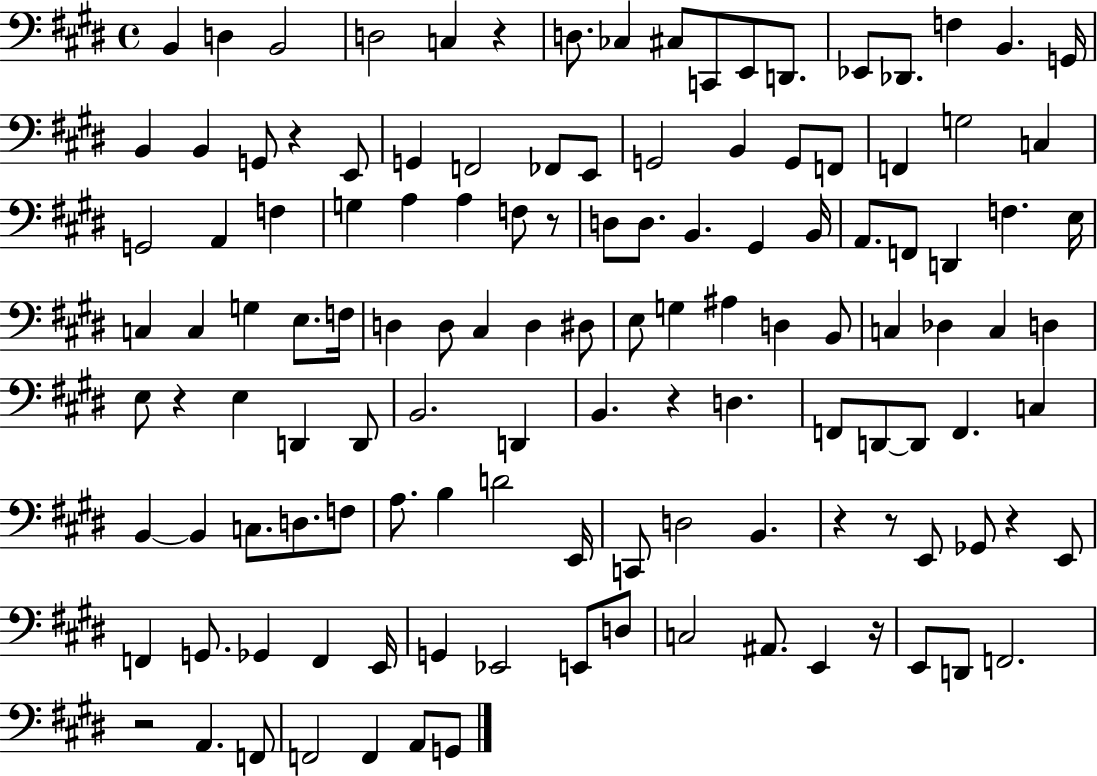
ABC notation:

X:1
T:
M:C
L:1/8
K:E clef=bass
B,,2 =D,2 B,,4 | =D,4 =C,2 z2 | =D,3/2 _C,2 ^C, =C,, E,, =D,,3/2 | _E,, _D,,3/2 =F,2 B,,3 =G,,/2 |
B,,2 B,,2 =G,, z2 E,, | =G,,2 =F,,4 _F,, E,, | =G,,4 B,,2 =G,, =F,, | =F,,2 =G,4 =C,2 |
=G,,4 A,,2 =F,2 | =G,2 A,2 A,2 =F, z | =D, =D,3/2 B,,3 G,,2 B,,/2 | A,,3/2 =F,, =D,,2 =F,3 E,/2 |
=C,2 =C,2 =G,2 E,3/2 =F,/2 | =D,2 =D, C,2 =D,2 ^D, | E, =G,2 ^A,2 =D,2 B,, | =C,2 _D,2 =C,2 =D,2 |
E, z2 E,2 =D,,2 =D,, | B,,6 =D,,2 | B,,3 z2 =D,3 | =F,, =D,,- =D,, =F,,3 =C,2 |
B,,2- B,,2 =C,3/2 =D,3/2 =F, | A,3/2 B,2 =D4 E,,/2 | =C,, =D,4 B,,3 | z2 z E,, _G,, z2 E,, |
=F,,2 =G,,3/2 _G,,2 =F,,2 E,,/2 | =G,,2 _E,,4 =E,, =D, | =C,4 ^A,,3/2 E,,2 z/2 | E,, =D,, =F,,6 |
z4 A,,3 =F,, | =F,,4 =F,,2 A,, =G,, |]